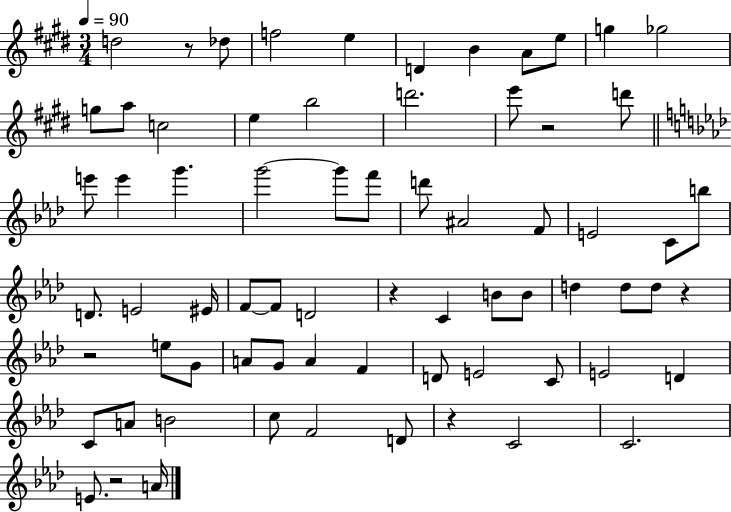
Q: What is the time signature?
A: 3/4